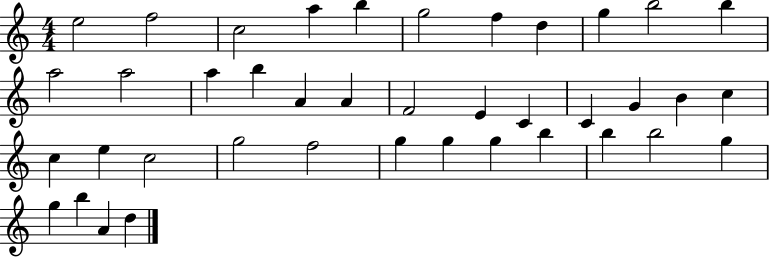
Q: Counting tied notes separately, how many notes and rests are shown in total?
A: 40